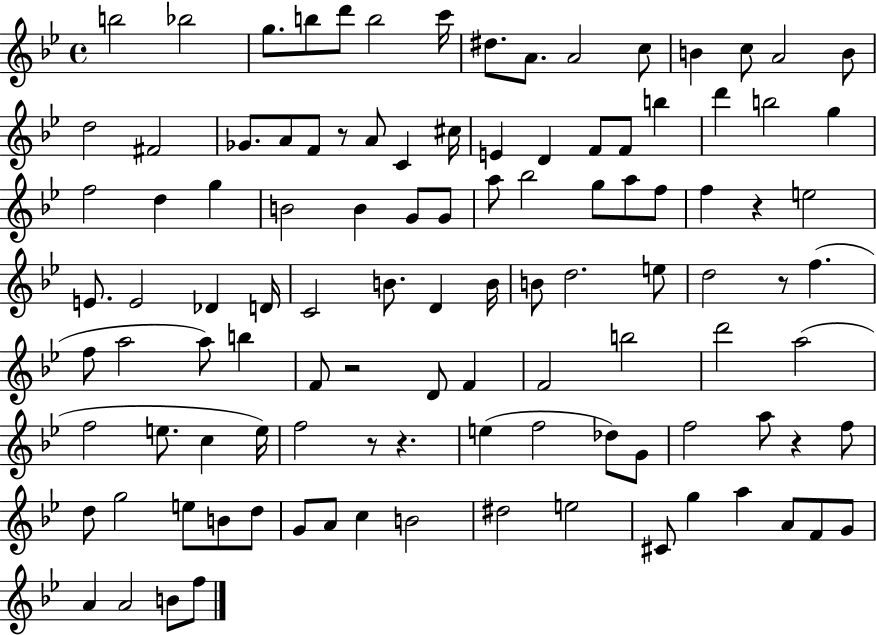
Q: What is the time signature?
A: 4/4